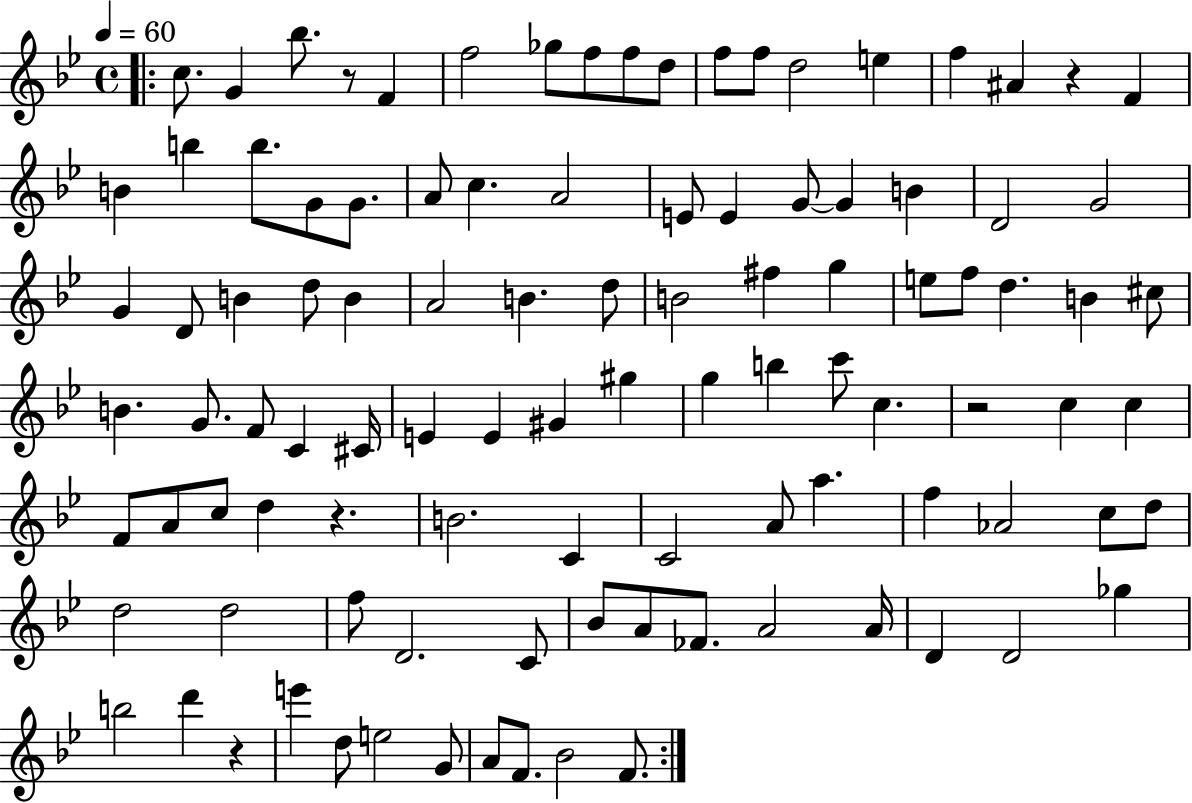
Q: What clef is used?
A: treble